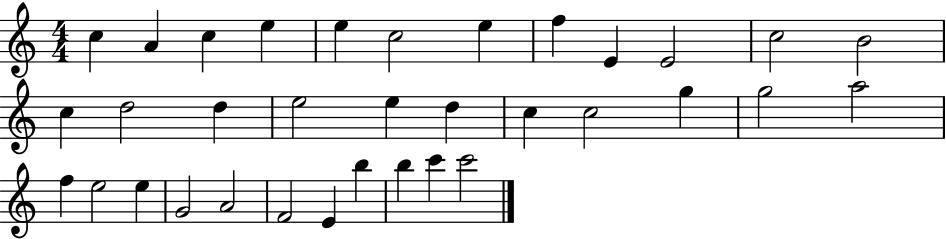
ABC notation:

X:1
T:
M:4/4
L:1/8
K:C
c2 A2 c2 e2 | e2 c4 e2 | f2 E2 E4 | c4 B4 |
c2 d4 d2 | e4 e2 d2 | c2 c4 g2 | g4 a4 |
f2 e4 e2 | G4 A4 | F4 E2 b2 | b2 c'2 c'4 |]